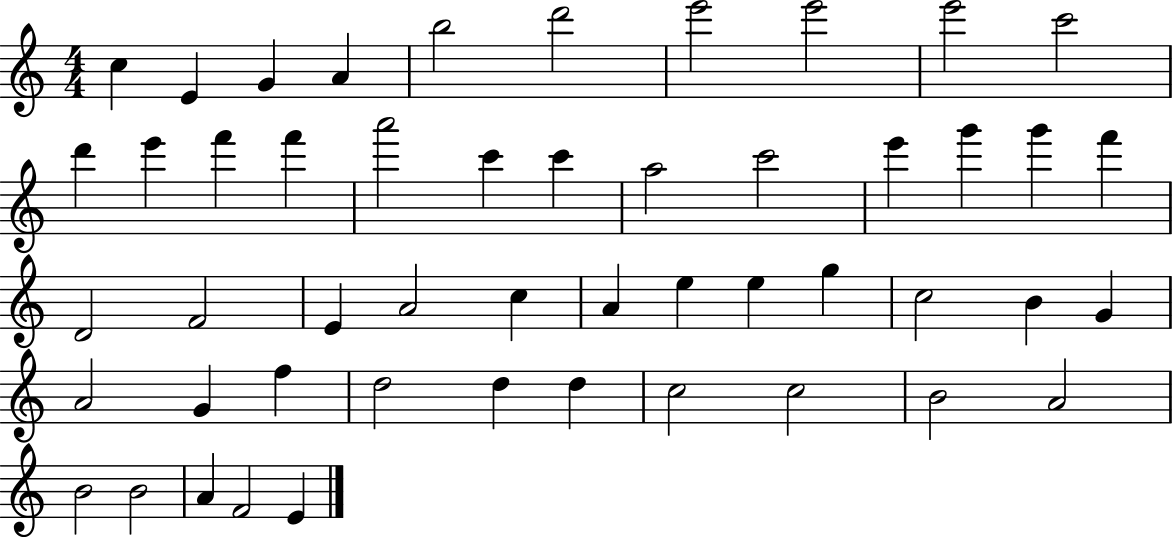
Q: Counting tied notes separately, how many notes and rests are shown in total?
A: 50